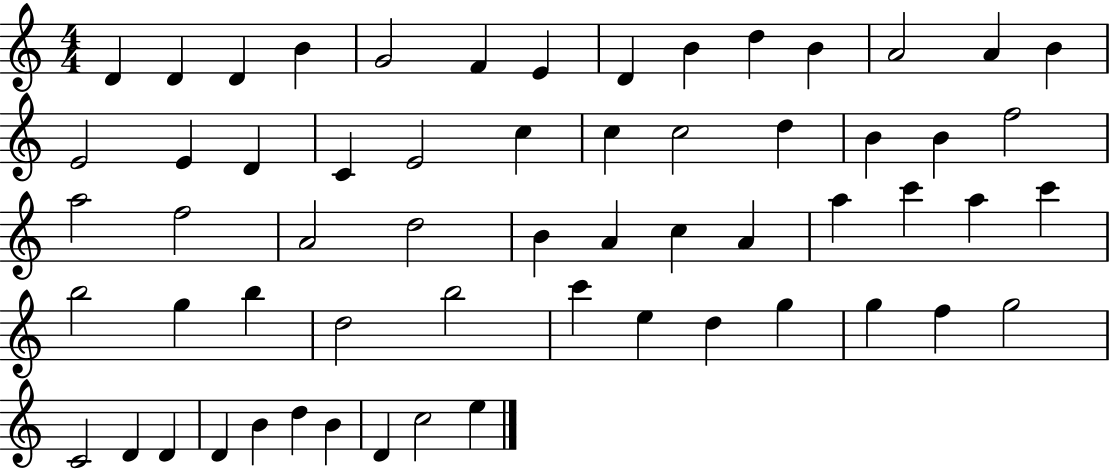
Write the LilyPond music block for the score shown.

{
  \clef treble
  \numericTimeSignature
  \time 4/4
  \key c \major
  d'4 d'4 d'4 b'4 | g'2 f'4 e'4 | d'4 b'4 d''4 b'4 | a'2 a'4 b'4 | \break e'2 e'4 d'4 | c'4 e'2 c''4 | c''4 c''2 d''4 | b'4 b'4 f''2 | \break a''2 f''2 | a'2 d''2 | b'4 a'4 c''4 a'4 | a''4 c'''4 a''4 c'''4 | \break b''2 g''4 b''4 | d''2 b''2 | c'''4 e''4 d''4 g''4 | g''4 f''4 g''2 | \break c'2 d'4 d'4 | d'4 b'4 d''4 b'4 | d'4 c''2 e''4 | \bar "|."
}